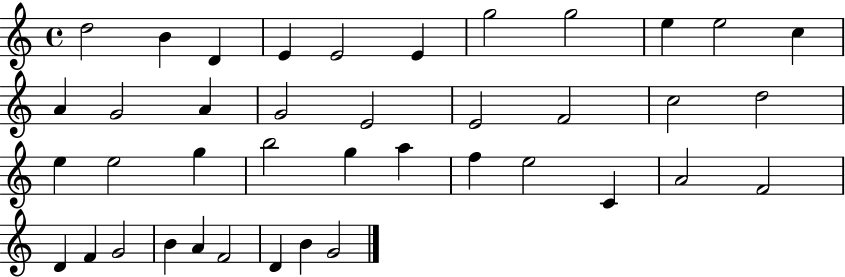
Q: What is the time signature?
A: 4/4